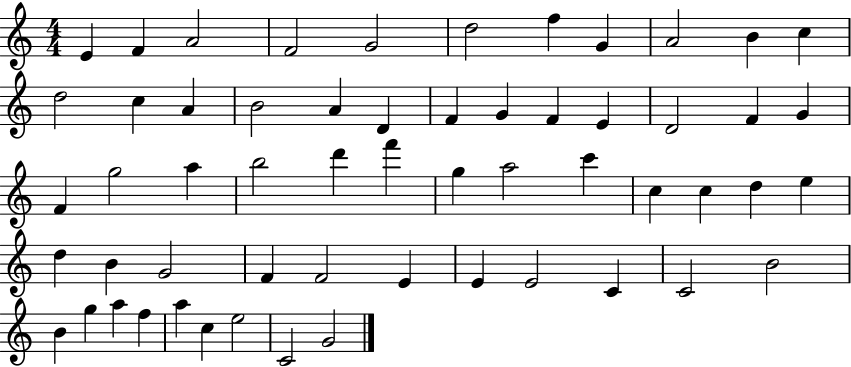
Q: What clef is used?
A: treble